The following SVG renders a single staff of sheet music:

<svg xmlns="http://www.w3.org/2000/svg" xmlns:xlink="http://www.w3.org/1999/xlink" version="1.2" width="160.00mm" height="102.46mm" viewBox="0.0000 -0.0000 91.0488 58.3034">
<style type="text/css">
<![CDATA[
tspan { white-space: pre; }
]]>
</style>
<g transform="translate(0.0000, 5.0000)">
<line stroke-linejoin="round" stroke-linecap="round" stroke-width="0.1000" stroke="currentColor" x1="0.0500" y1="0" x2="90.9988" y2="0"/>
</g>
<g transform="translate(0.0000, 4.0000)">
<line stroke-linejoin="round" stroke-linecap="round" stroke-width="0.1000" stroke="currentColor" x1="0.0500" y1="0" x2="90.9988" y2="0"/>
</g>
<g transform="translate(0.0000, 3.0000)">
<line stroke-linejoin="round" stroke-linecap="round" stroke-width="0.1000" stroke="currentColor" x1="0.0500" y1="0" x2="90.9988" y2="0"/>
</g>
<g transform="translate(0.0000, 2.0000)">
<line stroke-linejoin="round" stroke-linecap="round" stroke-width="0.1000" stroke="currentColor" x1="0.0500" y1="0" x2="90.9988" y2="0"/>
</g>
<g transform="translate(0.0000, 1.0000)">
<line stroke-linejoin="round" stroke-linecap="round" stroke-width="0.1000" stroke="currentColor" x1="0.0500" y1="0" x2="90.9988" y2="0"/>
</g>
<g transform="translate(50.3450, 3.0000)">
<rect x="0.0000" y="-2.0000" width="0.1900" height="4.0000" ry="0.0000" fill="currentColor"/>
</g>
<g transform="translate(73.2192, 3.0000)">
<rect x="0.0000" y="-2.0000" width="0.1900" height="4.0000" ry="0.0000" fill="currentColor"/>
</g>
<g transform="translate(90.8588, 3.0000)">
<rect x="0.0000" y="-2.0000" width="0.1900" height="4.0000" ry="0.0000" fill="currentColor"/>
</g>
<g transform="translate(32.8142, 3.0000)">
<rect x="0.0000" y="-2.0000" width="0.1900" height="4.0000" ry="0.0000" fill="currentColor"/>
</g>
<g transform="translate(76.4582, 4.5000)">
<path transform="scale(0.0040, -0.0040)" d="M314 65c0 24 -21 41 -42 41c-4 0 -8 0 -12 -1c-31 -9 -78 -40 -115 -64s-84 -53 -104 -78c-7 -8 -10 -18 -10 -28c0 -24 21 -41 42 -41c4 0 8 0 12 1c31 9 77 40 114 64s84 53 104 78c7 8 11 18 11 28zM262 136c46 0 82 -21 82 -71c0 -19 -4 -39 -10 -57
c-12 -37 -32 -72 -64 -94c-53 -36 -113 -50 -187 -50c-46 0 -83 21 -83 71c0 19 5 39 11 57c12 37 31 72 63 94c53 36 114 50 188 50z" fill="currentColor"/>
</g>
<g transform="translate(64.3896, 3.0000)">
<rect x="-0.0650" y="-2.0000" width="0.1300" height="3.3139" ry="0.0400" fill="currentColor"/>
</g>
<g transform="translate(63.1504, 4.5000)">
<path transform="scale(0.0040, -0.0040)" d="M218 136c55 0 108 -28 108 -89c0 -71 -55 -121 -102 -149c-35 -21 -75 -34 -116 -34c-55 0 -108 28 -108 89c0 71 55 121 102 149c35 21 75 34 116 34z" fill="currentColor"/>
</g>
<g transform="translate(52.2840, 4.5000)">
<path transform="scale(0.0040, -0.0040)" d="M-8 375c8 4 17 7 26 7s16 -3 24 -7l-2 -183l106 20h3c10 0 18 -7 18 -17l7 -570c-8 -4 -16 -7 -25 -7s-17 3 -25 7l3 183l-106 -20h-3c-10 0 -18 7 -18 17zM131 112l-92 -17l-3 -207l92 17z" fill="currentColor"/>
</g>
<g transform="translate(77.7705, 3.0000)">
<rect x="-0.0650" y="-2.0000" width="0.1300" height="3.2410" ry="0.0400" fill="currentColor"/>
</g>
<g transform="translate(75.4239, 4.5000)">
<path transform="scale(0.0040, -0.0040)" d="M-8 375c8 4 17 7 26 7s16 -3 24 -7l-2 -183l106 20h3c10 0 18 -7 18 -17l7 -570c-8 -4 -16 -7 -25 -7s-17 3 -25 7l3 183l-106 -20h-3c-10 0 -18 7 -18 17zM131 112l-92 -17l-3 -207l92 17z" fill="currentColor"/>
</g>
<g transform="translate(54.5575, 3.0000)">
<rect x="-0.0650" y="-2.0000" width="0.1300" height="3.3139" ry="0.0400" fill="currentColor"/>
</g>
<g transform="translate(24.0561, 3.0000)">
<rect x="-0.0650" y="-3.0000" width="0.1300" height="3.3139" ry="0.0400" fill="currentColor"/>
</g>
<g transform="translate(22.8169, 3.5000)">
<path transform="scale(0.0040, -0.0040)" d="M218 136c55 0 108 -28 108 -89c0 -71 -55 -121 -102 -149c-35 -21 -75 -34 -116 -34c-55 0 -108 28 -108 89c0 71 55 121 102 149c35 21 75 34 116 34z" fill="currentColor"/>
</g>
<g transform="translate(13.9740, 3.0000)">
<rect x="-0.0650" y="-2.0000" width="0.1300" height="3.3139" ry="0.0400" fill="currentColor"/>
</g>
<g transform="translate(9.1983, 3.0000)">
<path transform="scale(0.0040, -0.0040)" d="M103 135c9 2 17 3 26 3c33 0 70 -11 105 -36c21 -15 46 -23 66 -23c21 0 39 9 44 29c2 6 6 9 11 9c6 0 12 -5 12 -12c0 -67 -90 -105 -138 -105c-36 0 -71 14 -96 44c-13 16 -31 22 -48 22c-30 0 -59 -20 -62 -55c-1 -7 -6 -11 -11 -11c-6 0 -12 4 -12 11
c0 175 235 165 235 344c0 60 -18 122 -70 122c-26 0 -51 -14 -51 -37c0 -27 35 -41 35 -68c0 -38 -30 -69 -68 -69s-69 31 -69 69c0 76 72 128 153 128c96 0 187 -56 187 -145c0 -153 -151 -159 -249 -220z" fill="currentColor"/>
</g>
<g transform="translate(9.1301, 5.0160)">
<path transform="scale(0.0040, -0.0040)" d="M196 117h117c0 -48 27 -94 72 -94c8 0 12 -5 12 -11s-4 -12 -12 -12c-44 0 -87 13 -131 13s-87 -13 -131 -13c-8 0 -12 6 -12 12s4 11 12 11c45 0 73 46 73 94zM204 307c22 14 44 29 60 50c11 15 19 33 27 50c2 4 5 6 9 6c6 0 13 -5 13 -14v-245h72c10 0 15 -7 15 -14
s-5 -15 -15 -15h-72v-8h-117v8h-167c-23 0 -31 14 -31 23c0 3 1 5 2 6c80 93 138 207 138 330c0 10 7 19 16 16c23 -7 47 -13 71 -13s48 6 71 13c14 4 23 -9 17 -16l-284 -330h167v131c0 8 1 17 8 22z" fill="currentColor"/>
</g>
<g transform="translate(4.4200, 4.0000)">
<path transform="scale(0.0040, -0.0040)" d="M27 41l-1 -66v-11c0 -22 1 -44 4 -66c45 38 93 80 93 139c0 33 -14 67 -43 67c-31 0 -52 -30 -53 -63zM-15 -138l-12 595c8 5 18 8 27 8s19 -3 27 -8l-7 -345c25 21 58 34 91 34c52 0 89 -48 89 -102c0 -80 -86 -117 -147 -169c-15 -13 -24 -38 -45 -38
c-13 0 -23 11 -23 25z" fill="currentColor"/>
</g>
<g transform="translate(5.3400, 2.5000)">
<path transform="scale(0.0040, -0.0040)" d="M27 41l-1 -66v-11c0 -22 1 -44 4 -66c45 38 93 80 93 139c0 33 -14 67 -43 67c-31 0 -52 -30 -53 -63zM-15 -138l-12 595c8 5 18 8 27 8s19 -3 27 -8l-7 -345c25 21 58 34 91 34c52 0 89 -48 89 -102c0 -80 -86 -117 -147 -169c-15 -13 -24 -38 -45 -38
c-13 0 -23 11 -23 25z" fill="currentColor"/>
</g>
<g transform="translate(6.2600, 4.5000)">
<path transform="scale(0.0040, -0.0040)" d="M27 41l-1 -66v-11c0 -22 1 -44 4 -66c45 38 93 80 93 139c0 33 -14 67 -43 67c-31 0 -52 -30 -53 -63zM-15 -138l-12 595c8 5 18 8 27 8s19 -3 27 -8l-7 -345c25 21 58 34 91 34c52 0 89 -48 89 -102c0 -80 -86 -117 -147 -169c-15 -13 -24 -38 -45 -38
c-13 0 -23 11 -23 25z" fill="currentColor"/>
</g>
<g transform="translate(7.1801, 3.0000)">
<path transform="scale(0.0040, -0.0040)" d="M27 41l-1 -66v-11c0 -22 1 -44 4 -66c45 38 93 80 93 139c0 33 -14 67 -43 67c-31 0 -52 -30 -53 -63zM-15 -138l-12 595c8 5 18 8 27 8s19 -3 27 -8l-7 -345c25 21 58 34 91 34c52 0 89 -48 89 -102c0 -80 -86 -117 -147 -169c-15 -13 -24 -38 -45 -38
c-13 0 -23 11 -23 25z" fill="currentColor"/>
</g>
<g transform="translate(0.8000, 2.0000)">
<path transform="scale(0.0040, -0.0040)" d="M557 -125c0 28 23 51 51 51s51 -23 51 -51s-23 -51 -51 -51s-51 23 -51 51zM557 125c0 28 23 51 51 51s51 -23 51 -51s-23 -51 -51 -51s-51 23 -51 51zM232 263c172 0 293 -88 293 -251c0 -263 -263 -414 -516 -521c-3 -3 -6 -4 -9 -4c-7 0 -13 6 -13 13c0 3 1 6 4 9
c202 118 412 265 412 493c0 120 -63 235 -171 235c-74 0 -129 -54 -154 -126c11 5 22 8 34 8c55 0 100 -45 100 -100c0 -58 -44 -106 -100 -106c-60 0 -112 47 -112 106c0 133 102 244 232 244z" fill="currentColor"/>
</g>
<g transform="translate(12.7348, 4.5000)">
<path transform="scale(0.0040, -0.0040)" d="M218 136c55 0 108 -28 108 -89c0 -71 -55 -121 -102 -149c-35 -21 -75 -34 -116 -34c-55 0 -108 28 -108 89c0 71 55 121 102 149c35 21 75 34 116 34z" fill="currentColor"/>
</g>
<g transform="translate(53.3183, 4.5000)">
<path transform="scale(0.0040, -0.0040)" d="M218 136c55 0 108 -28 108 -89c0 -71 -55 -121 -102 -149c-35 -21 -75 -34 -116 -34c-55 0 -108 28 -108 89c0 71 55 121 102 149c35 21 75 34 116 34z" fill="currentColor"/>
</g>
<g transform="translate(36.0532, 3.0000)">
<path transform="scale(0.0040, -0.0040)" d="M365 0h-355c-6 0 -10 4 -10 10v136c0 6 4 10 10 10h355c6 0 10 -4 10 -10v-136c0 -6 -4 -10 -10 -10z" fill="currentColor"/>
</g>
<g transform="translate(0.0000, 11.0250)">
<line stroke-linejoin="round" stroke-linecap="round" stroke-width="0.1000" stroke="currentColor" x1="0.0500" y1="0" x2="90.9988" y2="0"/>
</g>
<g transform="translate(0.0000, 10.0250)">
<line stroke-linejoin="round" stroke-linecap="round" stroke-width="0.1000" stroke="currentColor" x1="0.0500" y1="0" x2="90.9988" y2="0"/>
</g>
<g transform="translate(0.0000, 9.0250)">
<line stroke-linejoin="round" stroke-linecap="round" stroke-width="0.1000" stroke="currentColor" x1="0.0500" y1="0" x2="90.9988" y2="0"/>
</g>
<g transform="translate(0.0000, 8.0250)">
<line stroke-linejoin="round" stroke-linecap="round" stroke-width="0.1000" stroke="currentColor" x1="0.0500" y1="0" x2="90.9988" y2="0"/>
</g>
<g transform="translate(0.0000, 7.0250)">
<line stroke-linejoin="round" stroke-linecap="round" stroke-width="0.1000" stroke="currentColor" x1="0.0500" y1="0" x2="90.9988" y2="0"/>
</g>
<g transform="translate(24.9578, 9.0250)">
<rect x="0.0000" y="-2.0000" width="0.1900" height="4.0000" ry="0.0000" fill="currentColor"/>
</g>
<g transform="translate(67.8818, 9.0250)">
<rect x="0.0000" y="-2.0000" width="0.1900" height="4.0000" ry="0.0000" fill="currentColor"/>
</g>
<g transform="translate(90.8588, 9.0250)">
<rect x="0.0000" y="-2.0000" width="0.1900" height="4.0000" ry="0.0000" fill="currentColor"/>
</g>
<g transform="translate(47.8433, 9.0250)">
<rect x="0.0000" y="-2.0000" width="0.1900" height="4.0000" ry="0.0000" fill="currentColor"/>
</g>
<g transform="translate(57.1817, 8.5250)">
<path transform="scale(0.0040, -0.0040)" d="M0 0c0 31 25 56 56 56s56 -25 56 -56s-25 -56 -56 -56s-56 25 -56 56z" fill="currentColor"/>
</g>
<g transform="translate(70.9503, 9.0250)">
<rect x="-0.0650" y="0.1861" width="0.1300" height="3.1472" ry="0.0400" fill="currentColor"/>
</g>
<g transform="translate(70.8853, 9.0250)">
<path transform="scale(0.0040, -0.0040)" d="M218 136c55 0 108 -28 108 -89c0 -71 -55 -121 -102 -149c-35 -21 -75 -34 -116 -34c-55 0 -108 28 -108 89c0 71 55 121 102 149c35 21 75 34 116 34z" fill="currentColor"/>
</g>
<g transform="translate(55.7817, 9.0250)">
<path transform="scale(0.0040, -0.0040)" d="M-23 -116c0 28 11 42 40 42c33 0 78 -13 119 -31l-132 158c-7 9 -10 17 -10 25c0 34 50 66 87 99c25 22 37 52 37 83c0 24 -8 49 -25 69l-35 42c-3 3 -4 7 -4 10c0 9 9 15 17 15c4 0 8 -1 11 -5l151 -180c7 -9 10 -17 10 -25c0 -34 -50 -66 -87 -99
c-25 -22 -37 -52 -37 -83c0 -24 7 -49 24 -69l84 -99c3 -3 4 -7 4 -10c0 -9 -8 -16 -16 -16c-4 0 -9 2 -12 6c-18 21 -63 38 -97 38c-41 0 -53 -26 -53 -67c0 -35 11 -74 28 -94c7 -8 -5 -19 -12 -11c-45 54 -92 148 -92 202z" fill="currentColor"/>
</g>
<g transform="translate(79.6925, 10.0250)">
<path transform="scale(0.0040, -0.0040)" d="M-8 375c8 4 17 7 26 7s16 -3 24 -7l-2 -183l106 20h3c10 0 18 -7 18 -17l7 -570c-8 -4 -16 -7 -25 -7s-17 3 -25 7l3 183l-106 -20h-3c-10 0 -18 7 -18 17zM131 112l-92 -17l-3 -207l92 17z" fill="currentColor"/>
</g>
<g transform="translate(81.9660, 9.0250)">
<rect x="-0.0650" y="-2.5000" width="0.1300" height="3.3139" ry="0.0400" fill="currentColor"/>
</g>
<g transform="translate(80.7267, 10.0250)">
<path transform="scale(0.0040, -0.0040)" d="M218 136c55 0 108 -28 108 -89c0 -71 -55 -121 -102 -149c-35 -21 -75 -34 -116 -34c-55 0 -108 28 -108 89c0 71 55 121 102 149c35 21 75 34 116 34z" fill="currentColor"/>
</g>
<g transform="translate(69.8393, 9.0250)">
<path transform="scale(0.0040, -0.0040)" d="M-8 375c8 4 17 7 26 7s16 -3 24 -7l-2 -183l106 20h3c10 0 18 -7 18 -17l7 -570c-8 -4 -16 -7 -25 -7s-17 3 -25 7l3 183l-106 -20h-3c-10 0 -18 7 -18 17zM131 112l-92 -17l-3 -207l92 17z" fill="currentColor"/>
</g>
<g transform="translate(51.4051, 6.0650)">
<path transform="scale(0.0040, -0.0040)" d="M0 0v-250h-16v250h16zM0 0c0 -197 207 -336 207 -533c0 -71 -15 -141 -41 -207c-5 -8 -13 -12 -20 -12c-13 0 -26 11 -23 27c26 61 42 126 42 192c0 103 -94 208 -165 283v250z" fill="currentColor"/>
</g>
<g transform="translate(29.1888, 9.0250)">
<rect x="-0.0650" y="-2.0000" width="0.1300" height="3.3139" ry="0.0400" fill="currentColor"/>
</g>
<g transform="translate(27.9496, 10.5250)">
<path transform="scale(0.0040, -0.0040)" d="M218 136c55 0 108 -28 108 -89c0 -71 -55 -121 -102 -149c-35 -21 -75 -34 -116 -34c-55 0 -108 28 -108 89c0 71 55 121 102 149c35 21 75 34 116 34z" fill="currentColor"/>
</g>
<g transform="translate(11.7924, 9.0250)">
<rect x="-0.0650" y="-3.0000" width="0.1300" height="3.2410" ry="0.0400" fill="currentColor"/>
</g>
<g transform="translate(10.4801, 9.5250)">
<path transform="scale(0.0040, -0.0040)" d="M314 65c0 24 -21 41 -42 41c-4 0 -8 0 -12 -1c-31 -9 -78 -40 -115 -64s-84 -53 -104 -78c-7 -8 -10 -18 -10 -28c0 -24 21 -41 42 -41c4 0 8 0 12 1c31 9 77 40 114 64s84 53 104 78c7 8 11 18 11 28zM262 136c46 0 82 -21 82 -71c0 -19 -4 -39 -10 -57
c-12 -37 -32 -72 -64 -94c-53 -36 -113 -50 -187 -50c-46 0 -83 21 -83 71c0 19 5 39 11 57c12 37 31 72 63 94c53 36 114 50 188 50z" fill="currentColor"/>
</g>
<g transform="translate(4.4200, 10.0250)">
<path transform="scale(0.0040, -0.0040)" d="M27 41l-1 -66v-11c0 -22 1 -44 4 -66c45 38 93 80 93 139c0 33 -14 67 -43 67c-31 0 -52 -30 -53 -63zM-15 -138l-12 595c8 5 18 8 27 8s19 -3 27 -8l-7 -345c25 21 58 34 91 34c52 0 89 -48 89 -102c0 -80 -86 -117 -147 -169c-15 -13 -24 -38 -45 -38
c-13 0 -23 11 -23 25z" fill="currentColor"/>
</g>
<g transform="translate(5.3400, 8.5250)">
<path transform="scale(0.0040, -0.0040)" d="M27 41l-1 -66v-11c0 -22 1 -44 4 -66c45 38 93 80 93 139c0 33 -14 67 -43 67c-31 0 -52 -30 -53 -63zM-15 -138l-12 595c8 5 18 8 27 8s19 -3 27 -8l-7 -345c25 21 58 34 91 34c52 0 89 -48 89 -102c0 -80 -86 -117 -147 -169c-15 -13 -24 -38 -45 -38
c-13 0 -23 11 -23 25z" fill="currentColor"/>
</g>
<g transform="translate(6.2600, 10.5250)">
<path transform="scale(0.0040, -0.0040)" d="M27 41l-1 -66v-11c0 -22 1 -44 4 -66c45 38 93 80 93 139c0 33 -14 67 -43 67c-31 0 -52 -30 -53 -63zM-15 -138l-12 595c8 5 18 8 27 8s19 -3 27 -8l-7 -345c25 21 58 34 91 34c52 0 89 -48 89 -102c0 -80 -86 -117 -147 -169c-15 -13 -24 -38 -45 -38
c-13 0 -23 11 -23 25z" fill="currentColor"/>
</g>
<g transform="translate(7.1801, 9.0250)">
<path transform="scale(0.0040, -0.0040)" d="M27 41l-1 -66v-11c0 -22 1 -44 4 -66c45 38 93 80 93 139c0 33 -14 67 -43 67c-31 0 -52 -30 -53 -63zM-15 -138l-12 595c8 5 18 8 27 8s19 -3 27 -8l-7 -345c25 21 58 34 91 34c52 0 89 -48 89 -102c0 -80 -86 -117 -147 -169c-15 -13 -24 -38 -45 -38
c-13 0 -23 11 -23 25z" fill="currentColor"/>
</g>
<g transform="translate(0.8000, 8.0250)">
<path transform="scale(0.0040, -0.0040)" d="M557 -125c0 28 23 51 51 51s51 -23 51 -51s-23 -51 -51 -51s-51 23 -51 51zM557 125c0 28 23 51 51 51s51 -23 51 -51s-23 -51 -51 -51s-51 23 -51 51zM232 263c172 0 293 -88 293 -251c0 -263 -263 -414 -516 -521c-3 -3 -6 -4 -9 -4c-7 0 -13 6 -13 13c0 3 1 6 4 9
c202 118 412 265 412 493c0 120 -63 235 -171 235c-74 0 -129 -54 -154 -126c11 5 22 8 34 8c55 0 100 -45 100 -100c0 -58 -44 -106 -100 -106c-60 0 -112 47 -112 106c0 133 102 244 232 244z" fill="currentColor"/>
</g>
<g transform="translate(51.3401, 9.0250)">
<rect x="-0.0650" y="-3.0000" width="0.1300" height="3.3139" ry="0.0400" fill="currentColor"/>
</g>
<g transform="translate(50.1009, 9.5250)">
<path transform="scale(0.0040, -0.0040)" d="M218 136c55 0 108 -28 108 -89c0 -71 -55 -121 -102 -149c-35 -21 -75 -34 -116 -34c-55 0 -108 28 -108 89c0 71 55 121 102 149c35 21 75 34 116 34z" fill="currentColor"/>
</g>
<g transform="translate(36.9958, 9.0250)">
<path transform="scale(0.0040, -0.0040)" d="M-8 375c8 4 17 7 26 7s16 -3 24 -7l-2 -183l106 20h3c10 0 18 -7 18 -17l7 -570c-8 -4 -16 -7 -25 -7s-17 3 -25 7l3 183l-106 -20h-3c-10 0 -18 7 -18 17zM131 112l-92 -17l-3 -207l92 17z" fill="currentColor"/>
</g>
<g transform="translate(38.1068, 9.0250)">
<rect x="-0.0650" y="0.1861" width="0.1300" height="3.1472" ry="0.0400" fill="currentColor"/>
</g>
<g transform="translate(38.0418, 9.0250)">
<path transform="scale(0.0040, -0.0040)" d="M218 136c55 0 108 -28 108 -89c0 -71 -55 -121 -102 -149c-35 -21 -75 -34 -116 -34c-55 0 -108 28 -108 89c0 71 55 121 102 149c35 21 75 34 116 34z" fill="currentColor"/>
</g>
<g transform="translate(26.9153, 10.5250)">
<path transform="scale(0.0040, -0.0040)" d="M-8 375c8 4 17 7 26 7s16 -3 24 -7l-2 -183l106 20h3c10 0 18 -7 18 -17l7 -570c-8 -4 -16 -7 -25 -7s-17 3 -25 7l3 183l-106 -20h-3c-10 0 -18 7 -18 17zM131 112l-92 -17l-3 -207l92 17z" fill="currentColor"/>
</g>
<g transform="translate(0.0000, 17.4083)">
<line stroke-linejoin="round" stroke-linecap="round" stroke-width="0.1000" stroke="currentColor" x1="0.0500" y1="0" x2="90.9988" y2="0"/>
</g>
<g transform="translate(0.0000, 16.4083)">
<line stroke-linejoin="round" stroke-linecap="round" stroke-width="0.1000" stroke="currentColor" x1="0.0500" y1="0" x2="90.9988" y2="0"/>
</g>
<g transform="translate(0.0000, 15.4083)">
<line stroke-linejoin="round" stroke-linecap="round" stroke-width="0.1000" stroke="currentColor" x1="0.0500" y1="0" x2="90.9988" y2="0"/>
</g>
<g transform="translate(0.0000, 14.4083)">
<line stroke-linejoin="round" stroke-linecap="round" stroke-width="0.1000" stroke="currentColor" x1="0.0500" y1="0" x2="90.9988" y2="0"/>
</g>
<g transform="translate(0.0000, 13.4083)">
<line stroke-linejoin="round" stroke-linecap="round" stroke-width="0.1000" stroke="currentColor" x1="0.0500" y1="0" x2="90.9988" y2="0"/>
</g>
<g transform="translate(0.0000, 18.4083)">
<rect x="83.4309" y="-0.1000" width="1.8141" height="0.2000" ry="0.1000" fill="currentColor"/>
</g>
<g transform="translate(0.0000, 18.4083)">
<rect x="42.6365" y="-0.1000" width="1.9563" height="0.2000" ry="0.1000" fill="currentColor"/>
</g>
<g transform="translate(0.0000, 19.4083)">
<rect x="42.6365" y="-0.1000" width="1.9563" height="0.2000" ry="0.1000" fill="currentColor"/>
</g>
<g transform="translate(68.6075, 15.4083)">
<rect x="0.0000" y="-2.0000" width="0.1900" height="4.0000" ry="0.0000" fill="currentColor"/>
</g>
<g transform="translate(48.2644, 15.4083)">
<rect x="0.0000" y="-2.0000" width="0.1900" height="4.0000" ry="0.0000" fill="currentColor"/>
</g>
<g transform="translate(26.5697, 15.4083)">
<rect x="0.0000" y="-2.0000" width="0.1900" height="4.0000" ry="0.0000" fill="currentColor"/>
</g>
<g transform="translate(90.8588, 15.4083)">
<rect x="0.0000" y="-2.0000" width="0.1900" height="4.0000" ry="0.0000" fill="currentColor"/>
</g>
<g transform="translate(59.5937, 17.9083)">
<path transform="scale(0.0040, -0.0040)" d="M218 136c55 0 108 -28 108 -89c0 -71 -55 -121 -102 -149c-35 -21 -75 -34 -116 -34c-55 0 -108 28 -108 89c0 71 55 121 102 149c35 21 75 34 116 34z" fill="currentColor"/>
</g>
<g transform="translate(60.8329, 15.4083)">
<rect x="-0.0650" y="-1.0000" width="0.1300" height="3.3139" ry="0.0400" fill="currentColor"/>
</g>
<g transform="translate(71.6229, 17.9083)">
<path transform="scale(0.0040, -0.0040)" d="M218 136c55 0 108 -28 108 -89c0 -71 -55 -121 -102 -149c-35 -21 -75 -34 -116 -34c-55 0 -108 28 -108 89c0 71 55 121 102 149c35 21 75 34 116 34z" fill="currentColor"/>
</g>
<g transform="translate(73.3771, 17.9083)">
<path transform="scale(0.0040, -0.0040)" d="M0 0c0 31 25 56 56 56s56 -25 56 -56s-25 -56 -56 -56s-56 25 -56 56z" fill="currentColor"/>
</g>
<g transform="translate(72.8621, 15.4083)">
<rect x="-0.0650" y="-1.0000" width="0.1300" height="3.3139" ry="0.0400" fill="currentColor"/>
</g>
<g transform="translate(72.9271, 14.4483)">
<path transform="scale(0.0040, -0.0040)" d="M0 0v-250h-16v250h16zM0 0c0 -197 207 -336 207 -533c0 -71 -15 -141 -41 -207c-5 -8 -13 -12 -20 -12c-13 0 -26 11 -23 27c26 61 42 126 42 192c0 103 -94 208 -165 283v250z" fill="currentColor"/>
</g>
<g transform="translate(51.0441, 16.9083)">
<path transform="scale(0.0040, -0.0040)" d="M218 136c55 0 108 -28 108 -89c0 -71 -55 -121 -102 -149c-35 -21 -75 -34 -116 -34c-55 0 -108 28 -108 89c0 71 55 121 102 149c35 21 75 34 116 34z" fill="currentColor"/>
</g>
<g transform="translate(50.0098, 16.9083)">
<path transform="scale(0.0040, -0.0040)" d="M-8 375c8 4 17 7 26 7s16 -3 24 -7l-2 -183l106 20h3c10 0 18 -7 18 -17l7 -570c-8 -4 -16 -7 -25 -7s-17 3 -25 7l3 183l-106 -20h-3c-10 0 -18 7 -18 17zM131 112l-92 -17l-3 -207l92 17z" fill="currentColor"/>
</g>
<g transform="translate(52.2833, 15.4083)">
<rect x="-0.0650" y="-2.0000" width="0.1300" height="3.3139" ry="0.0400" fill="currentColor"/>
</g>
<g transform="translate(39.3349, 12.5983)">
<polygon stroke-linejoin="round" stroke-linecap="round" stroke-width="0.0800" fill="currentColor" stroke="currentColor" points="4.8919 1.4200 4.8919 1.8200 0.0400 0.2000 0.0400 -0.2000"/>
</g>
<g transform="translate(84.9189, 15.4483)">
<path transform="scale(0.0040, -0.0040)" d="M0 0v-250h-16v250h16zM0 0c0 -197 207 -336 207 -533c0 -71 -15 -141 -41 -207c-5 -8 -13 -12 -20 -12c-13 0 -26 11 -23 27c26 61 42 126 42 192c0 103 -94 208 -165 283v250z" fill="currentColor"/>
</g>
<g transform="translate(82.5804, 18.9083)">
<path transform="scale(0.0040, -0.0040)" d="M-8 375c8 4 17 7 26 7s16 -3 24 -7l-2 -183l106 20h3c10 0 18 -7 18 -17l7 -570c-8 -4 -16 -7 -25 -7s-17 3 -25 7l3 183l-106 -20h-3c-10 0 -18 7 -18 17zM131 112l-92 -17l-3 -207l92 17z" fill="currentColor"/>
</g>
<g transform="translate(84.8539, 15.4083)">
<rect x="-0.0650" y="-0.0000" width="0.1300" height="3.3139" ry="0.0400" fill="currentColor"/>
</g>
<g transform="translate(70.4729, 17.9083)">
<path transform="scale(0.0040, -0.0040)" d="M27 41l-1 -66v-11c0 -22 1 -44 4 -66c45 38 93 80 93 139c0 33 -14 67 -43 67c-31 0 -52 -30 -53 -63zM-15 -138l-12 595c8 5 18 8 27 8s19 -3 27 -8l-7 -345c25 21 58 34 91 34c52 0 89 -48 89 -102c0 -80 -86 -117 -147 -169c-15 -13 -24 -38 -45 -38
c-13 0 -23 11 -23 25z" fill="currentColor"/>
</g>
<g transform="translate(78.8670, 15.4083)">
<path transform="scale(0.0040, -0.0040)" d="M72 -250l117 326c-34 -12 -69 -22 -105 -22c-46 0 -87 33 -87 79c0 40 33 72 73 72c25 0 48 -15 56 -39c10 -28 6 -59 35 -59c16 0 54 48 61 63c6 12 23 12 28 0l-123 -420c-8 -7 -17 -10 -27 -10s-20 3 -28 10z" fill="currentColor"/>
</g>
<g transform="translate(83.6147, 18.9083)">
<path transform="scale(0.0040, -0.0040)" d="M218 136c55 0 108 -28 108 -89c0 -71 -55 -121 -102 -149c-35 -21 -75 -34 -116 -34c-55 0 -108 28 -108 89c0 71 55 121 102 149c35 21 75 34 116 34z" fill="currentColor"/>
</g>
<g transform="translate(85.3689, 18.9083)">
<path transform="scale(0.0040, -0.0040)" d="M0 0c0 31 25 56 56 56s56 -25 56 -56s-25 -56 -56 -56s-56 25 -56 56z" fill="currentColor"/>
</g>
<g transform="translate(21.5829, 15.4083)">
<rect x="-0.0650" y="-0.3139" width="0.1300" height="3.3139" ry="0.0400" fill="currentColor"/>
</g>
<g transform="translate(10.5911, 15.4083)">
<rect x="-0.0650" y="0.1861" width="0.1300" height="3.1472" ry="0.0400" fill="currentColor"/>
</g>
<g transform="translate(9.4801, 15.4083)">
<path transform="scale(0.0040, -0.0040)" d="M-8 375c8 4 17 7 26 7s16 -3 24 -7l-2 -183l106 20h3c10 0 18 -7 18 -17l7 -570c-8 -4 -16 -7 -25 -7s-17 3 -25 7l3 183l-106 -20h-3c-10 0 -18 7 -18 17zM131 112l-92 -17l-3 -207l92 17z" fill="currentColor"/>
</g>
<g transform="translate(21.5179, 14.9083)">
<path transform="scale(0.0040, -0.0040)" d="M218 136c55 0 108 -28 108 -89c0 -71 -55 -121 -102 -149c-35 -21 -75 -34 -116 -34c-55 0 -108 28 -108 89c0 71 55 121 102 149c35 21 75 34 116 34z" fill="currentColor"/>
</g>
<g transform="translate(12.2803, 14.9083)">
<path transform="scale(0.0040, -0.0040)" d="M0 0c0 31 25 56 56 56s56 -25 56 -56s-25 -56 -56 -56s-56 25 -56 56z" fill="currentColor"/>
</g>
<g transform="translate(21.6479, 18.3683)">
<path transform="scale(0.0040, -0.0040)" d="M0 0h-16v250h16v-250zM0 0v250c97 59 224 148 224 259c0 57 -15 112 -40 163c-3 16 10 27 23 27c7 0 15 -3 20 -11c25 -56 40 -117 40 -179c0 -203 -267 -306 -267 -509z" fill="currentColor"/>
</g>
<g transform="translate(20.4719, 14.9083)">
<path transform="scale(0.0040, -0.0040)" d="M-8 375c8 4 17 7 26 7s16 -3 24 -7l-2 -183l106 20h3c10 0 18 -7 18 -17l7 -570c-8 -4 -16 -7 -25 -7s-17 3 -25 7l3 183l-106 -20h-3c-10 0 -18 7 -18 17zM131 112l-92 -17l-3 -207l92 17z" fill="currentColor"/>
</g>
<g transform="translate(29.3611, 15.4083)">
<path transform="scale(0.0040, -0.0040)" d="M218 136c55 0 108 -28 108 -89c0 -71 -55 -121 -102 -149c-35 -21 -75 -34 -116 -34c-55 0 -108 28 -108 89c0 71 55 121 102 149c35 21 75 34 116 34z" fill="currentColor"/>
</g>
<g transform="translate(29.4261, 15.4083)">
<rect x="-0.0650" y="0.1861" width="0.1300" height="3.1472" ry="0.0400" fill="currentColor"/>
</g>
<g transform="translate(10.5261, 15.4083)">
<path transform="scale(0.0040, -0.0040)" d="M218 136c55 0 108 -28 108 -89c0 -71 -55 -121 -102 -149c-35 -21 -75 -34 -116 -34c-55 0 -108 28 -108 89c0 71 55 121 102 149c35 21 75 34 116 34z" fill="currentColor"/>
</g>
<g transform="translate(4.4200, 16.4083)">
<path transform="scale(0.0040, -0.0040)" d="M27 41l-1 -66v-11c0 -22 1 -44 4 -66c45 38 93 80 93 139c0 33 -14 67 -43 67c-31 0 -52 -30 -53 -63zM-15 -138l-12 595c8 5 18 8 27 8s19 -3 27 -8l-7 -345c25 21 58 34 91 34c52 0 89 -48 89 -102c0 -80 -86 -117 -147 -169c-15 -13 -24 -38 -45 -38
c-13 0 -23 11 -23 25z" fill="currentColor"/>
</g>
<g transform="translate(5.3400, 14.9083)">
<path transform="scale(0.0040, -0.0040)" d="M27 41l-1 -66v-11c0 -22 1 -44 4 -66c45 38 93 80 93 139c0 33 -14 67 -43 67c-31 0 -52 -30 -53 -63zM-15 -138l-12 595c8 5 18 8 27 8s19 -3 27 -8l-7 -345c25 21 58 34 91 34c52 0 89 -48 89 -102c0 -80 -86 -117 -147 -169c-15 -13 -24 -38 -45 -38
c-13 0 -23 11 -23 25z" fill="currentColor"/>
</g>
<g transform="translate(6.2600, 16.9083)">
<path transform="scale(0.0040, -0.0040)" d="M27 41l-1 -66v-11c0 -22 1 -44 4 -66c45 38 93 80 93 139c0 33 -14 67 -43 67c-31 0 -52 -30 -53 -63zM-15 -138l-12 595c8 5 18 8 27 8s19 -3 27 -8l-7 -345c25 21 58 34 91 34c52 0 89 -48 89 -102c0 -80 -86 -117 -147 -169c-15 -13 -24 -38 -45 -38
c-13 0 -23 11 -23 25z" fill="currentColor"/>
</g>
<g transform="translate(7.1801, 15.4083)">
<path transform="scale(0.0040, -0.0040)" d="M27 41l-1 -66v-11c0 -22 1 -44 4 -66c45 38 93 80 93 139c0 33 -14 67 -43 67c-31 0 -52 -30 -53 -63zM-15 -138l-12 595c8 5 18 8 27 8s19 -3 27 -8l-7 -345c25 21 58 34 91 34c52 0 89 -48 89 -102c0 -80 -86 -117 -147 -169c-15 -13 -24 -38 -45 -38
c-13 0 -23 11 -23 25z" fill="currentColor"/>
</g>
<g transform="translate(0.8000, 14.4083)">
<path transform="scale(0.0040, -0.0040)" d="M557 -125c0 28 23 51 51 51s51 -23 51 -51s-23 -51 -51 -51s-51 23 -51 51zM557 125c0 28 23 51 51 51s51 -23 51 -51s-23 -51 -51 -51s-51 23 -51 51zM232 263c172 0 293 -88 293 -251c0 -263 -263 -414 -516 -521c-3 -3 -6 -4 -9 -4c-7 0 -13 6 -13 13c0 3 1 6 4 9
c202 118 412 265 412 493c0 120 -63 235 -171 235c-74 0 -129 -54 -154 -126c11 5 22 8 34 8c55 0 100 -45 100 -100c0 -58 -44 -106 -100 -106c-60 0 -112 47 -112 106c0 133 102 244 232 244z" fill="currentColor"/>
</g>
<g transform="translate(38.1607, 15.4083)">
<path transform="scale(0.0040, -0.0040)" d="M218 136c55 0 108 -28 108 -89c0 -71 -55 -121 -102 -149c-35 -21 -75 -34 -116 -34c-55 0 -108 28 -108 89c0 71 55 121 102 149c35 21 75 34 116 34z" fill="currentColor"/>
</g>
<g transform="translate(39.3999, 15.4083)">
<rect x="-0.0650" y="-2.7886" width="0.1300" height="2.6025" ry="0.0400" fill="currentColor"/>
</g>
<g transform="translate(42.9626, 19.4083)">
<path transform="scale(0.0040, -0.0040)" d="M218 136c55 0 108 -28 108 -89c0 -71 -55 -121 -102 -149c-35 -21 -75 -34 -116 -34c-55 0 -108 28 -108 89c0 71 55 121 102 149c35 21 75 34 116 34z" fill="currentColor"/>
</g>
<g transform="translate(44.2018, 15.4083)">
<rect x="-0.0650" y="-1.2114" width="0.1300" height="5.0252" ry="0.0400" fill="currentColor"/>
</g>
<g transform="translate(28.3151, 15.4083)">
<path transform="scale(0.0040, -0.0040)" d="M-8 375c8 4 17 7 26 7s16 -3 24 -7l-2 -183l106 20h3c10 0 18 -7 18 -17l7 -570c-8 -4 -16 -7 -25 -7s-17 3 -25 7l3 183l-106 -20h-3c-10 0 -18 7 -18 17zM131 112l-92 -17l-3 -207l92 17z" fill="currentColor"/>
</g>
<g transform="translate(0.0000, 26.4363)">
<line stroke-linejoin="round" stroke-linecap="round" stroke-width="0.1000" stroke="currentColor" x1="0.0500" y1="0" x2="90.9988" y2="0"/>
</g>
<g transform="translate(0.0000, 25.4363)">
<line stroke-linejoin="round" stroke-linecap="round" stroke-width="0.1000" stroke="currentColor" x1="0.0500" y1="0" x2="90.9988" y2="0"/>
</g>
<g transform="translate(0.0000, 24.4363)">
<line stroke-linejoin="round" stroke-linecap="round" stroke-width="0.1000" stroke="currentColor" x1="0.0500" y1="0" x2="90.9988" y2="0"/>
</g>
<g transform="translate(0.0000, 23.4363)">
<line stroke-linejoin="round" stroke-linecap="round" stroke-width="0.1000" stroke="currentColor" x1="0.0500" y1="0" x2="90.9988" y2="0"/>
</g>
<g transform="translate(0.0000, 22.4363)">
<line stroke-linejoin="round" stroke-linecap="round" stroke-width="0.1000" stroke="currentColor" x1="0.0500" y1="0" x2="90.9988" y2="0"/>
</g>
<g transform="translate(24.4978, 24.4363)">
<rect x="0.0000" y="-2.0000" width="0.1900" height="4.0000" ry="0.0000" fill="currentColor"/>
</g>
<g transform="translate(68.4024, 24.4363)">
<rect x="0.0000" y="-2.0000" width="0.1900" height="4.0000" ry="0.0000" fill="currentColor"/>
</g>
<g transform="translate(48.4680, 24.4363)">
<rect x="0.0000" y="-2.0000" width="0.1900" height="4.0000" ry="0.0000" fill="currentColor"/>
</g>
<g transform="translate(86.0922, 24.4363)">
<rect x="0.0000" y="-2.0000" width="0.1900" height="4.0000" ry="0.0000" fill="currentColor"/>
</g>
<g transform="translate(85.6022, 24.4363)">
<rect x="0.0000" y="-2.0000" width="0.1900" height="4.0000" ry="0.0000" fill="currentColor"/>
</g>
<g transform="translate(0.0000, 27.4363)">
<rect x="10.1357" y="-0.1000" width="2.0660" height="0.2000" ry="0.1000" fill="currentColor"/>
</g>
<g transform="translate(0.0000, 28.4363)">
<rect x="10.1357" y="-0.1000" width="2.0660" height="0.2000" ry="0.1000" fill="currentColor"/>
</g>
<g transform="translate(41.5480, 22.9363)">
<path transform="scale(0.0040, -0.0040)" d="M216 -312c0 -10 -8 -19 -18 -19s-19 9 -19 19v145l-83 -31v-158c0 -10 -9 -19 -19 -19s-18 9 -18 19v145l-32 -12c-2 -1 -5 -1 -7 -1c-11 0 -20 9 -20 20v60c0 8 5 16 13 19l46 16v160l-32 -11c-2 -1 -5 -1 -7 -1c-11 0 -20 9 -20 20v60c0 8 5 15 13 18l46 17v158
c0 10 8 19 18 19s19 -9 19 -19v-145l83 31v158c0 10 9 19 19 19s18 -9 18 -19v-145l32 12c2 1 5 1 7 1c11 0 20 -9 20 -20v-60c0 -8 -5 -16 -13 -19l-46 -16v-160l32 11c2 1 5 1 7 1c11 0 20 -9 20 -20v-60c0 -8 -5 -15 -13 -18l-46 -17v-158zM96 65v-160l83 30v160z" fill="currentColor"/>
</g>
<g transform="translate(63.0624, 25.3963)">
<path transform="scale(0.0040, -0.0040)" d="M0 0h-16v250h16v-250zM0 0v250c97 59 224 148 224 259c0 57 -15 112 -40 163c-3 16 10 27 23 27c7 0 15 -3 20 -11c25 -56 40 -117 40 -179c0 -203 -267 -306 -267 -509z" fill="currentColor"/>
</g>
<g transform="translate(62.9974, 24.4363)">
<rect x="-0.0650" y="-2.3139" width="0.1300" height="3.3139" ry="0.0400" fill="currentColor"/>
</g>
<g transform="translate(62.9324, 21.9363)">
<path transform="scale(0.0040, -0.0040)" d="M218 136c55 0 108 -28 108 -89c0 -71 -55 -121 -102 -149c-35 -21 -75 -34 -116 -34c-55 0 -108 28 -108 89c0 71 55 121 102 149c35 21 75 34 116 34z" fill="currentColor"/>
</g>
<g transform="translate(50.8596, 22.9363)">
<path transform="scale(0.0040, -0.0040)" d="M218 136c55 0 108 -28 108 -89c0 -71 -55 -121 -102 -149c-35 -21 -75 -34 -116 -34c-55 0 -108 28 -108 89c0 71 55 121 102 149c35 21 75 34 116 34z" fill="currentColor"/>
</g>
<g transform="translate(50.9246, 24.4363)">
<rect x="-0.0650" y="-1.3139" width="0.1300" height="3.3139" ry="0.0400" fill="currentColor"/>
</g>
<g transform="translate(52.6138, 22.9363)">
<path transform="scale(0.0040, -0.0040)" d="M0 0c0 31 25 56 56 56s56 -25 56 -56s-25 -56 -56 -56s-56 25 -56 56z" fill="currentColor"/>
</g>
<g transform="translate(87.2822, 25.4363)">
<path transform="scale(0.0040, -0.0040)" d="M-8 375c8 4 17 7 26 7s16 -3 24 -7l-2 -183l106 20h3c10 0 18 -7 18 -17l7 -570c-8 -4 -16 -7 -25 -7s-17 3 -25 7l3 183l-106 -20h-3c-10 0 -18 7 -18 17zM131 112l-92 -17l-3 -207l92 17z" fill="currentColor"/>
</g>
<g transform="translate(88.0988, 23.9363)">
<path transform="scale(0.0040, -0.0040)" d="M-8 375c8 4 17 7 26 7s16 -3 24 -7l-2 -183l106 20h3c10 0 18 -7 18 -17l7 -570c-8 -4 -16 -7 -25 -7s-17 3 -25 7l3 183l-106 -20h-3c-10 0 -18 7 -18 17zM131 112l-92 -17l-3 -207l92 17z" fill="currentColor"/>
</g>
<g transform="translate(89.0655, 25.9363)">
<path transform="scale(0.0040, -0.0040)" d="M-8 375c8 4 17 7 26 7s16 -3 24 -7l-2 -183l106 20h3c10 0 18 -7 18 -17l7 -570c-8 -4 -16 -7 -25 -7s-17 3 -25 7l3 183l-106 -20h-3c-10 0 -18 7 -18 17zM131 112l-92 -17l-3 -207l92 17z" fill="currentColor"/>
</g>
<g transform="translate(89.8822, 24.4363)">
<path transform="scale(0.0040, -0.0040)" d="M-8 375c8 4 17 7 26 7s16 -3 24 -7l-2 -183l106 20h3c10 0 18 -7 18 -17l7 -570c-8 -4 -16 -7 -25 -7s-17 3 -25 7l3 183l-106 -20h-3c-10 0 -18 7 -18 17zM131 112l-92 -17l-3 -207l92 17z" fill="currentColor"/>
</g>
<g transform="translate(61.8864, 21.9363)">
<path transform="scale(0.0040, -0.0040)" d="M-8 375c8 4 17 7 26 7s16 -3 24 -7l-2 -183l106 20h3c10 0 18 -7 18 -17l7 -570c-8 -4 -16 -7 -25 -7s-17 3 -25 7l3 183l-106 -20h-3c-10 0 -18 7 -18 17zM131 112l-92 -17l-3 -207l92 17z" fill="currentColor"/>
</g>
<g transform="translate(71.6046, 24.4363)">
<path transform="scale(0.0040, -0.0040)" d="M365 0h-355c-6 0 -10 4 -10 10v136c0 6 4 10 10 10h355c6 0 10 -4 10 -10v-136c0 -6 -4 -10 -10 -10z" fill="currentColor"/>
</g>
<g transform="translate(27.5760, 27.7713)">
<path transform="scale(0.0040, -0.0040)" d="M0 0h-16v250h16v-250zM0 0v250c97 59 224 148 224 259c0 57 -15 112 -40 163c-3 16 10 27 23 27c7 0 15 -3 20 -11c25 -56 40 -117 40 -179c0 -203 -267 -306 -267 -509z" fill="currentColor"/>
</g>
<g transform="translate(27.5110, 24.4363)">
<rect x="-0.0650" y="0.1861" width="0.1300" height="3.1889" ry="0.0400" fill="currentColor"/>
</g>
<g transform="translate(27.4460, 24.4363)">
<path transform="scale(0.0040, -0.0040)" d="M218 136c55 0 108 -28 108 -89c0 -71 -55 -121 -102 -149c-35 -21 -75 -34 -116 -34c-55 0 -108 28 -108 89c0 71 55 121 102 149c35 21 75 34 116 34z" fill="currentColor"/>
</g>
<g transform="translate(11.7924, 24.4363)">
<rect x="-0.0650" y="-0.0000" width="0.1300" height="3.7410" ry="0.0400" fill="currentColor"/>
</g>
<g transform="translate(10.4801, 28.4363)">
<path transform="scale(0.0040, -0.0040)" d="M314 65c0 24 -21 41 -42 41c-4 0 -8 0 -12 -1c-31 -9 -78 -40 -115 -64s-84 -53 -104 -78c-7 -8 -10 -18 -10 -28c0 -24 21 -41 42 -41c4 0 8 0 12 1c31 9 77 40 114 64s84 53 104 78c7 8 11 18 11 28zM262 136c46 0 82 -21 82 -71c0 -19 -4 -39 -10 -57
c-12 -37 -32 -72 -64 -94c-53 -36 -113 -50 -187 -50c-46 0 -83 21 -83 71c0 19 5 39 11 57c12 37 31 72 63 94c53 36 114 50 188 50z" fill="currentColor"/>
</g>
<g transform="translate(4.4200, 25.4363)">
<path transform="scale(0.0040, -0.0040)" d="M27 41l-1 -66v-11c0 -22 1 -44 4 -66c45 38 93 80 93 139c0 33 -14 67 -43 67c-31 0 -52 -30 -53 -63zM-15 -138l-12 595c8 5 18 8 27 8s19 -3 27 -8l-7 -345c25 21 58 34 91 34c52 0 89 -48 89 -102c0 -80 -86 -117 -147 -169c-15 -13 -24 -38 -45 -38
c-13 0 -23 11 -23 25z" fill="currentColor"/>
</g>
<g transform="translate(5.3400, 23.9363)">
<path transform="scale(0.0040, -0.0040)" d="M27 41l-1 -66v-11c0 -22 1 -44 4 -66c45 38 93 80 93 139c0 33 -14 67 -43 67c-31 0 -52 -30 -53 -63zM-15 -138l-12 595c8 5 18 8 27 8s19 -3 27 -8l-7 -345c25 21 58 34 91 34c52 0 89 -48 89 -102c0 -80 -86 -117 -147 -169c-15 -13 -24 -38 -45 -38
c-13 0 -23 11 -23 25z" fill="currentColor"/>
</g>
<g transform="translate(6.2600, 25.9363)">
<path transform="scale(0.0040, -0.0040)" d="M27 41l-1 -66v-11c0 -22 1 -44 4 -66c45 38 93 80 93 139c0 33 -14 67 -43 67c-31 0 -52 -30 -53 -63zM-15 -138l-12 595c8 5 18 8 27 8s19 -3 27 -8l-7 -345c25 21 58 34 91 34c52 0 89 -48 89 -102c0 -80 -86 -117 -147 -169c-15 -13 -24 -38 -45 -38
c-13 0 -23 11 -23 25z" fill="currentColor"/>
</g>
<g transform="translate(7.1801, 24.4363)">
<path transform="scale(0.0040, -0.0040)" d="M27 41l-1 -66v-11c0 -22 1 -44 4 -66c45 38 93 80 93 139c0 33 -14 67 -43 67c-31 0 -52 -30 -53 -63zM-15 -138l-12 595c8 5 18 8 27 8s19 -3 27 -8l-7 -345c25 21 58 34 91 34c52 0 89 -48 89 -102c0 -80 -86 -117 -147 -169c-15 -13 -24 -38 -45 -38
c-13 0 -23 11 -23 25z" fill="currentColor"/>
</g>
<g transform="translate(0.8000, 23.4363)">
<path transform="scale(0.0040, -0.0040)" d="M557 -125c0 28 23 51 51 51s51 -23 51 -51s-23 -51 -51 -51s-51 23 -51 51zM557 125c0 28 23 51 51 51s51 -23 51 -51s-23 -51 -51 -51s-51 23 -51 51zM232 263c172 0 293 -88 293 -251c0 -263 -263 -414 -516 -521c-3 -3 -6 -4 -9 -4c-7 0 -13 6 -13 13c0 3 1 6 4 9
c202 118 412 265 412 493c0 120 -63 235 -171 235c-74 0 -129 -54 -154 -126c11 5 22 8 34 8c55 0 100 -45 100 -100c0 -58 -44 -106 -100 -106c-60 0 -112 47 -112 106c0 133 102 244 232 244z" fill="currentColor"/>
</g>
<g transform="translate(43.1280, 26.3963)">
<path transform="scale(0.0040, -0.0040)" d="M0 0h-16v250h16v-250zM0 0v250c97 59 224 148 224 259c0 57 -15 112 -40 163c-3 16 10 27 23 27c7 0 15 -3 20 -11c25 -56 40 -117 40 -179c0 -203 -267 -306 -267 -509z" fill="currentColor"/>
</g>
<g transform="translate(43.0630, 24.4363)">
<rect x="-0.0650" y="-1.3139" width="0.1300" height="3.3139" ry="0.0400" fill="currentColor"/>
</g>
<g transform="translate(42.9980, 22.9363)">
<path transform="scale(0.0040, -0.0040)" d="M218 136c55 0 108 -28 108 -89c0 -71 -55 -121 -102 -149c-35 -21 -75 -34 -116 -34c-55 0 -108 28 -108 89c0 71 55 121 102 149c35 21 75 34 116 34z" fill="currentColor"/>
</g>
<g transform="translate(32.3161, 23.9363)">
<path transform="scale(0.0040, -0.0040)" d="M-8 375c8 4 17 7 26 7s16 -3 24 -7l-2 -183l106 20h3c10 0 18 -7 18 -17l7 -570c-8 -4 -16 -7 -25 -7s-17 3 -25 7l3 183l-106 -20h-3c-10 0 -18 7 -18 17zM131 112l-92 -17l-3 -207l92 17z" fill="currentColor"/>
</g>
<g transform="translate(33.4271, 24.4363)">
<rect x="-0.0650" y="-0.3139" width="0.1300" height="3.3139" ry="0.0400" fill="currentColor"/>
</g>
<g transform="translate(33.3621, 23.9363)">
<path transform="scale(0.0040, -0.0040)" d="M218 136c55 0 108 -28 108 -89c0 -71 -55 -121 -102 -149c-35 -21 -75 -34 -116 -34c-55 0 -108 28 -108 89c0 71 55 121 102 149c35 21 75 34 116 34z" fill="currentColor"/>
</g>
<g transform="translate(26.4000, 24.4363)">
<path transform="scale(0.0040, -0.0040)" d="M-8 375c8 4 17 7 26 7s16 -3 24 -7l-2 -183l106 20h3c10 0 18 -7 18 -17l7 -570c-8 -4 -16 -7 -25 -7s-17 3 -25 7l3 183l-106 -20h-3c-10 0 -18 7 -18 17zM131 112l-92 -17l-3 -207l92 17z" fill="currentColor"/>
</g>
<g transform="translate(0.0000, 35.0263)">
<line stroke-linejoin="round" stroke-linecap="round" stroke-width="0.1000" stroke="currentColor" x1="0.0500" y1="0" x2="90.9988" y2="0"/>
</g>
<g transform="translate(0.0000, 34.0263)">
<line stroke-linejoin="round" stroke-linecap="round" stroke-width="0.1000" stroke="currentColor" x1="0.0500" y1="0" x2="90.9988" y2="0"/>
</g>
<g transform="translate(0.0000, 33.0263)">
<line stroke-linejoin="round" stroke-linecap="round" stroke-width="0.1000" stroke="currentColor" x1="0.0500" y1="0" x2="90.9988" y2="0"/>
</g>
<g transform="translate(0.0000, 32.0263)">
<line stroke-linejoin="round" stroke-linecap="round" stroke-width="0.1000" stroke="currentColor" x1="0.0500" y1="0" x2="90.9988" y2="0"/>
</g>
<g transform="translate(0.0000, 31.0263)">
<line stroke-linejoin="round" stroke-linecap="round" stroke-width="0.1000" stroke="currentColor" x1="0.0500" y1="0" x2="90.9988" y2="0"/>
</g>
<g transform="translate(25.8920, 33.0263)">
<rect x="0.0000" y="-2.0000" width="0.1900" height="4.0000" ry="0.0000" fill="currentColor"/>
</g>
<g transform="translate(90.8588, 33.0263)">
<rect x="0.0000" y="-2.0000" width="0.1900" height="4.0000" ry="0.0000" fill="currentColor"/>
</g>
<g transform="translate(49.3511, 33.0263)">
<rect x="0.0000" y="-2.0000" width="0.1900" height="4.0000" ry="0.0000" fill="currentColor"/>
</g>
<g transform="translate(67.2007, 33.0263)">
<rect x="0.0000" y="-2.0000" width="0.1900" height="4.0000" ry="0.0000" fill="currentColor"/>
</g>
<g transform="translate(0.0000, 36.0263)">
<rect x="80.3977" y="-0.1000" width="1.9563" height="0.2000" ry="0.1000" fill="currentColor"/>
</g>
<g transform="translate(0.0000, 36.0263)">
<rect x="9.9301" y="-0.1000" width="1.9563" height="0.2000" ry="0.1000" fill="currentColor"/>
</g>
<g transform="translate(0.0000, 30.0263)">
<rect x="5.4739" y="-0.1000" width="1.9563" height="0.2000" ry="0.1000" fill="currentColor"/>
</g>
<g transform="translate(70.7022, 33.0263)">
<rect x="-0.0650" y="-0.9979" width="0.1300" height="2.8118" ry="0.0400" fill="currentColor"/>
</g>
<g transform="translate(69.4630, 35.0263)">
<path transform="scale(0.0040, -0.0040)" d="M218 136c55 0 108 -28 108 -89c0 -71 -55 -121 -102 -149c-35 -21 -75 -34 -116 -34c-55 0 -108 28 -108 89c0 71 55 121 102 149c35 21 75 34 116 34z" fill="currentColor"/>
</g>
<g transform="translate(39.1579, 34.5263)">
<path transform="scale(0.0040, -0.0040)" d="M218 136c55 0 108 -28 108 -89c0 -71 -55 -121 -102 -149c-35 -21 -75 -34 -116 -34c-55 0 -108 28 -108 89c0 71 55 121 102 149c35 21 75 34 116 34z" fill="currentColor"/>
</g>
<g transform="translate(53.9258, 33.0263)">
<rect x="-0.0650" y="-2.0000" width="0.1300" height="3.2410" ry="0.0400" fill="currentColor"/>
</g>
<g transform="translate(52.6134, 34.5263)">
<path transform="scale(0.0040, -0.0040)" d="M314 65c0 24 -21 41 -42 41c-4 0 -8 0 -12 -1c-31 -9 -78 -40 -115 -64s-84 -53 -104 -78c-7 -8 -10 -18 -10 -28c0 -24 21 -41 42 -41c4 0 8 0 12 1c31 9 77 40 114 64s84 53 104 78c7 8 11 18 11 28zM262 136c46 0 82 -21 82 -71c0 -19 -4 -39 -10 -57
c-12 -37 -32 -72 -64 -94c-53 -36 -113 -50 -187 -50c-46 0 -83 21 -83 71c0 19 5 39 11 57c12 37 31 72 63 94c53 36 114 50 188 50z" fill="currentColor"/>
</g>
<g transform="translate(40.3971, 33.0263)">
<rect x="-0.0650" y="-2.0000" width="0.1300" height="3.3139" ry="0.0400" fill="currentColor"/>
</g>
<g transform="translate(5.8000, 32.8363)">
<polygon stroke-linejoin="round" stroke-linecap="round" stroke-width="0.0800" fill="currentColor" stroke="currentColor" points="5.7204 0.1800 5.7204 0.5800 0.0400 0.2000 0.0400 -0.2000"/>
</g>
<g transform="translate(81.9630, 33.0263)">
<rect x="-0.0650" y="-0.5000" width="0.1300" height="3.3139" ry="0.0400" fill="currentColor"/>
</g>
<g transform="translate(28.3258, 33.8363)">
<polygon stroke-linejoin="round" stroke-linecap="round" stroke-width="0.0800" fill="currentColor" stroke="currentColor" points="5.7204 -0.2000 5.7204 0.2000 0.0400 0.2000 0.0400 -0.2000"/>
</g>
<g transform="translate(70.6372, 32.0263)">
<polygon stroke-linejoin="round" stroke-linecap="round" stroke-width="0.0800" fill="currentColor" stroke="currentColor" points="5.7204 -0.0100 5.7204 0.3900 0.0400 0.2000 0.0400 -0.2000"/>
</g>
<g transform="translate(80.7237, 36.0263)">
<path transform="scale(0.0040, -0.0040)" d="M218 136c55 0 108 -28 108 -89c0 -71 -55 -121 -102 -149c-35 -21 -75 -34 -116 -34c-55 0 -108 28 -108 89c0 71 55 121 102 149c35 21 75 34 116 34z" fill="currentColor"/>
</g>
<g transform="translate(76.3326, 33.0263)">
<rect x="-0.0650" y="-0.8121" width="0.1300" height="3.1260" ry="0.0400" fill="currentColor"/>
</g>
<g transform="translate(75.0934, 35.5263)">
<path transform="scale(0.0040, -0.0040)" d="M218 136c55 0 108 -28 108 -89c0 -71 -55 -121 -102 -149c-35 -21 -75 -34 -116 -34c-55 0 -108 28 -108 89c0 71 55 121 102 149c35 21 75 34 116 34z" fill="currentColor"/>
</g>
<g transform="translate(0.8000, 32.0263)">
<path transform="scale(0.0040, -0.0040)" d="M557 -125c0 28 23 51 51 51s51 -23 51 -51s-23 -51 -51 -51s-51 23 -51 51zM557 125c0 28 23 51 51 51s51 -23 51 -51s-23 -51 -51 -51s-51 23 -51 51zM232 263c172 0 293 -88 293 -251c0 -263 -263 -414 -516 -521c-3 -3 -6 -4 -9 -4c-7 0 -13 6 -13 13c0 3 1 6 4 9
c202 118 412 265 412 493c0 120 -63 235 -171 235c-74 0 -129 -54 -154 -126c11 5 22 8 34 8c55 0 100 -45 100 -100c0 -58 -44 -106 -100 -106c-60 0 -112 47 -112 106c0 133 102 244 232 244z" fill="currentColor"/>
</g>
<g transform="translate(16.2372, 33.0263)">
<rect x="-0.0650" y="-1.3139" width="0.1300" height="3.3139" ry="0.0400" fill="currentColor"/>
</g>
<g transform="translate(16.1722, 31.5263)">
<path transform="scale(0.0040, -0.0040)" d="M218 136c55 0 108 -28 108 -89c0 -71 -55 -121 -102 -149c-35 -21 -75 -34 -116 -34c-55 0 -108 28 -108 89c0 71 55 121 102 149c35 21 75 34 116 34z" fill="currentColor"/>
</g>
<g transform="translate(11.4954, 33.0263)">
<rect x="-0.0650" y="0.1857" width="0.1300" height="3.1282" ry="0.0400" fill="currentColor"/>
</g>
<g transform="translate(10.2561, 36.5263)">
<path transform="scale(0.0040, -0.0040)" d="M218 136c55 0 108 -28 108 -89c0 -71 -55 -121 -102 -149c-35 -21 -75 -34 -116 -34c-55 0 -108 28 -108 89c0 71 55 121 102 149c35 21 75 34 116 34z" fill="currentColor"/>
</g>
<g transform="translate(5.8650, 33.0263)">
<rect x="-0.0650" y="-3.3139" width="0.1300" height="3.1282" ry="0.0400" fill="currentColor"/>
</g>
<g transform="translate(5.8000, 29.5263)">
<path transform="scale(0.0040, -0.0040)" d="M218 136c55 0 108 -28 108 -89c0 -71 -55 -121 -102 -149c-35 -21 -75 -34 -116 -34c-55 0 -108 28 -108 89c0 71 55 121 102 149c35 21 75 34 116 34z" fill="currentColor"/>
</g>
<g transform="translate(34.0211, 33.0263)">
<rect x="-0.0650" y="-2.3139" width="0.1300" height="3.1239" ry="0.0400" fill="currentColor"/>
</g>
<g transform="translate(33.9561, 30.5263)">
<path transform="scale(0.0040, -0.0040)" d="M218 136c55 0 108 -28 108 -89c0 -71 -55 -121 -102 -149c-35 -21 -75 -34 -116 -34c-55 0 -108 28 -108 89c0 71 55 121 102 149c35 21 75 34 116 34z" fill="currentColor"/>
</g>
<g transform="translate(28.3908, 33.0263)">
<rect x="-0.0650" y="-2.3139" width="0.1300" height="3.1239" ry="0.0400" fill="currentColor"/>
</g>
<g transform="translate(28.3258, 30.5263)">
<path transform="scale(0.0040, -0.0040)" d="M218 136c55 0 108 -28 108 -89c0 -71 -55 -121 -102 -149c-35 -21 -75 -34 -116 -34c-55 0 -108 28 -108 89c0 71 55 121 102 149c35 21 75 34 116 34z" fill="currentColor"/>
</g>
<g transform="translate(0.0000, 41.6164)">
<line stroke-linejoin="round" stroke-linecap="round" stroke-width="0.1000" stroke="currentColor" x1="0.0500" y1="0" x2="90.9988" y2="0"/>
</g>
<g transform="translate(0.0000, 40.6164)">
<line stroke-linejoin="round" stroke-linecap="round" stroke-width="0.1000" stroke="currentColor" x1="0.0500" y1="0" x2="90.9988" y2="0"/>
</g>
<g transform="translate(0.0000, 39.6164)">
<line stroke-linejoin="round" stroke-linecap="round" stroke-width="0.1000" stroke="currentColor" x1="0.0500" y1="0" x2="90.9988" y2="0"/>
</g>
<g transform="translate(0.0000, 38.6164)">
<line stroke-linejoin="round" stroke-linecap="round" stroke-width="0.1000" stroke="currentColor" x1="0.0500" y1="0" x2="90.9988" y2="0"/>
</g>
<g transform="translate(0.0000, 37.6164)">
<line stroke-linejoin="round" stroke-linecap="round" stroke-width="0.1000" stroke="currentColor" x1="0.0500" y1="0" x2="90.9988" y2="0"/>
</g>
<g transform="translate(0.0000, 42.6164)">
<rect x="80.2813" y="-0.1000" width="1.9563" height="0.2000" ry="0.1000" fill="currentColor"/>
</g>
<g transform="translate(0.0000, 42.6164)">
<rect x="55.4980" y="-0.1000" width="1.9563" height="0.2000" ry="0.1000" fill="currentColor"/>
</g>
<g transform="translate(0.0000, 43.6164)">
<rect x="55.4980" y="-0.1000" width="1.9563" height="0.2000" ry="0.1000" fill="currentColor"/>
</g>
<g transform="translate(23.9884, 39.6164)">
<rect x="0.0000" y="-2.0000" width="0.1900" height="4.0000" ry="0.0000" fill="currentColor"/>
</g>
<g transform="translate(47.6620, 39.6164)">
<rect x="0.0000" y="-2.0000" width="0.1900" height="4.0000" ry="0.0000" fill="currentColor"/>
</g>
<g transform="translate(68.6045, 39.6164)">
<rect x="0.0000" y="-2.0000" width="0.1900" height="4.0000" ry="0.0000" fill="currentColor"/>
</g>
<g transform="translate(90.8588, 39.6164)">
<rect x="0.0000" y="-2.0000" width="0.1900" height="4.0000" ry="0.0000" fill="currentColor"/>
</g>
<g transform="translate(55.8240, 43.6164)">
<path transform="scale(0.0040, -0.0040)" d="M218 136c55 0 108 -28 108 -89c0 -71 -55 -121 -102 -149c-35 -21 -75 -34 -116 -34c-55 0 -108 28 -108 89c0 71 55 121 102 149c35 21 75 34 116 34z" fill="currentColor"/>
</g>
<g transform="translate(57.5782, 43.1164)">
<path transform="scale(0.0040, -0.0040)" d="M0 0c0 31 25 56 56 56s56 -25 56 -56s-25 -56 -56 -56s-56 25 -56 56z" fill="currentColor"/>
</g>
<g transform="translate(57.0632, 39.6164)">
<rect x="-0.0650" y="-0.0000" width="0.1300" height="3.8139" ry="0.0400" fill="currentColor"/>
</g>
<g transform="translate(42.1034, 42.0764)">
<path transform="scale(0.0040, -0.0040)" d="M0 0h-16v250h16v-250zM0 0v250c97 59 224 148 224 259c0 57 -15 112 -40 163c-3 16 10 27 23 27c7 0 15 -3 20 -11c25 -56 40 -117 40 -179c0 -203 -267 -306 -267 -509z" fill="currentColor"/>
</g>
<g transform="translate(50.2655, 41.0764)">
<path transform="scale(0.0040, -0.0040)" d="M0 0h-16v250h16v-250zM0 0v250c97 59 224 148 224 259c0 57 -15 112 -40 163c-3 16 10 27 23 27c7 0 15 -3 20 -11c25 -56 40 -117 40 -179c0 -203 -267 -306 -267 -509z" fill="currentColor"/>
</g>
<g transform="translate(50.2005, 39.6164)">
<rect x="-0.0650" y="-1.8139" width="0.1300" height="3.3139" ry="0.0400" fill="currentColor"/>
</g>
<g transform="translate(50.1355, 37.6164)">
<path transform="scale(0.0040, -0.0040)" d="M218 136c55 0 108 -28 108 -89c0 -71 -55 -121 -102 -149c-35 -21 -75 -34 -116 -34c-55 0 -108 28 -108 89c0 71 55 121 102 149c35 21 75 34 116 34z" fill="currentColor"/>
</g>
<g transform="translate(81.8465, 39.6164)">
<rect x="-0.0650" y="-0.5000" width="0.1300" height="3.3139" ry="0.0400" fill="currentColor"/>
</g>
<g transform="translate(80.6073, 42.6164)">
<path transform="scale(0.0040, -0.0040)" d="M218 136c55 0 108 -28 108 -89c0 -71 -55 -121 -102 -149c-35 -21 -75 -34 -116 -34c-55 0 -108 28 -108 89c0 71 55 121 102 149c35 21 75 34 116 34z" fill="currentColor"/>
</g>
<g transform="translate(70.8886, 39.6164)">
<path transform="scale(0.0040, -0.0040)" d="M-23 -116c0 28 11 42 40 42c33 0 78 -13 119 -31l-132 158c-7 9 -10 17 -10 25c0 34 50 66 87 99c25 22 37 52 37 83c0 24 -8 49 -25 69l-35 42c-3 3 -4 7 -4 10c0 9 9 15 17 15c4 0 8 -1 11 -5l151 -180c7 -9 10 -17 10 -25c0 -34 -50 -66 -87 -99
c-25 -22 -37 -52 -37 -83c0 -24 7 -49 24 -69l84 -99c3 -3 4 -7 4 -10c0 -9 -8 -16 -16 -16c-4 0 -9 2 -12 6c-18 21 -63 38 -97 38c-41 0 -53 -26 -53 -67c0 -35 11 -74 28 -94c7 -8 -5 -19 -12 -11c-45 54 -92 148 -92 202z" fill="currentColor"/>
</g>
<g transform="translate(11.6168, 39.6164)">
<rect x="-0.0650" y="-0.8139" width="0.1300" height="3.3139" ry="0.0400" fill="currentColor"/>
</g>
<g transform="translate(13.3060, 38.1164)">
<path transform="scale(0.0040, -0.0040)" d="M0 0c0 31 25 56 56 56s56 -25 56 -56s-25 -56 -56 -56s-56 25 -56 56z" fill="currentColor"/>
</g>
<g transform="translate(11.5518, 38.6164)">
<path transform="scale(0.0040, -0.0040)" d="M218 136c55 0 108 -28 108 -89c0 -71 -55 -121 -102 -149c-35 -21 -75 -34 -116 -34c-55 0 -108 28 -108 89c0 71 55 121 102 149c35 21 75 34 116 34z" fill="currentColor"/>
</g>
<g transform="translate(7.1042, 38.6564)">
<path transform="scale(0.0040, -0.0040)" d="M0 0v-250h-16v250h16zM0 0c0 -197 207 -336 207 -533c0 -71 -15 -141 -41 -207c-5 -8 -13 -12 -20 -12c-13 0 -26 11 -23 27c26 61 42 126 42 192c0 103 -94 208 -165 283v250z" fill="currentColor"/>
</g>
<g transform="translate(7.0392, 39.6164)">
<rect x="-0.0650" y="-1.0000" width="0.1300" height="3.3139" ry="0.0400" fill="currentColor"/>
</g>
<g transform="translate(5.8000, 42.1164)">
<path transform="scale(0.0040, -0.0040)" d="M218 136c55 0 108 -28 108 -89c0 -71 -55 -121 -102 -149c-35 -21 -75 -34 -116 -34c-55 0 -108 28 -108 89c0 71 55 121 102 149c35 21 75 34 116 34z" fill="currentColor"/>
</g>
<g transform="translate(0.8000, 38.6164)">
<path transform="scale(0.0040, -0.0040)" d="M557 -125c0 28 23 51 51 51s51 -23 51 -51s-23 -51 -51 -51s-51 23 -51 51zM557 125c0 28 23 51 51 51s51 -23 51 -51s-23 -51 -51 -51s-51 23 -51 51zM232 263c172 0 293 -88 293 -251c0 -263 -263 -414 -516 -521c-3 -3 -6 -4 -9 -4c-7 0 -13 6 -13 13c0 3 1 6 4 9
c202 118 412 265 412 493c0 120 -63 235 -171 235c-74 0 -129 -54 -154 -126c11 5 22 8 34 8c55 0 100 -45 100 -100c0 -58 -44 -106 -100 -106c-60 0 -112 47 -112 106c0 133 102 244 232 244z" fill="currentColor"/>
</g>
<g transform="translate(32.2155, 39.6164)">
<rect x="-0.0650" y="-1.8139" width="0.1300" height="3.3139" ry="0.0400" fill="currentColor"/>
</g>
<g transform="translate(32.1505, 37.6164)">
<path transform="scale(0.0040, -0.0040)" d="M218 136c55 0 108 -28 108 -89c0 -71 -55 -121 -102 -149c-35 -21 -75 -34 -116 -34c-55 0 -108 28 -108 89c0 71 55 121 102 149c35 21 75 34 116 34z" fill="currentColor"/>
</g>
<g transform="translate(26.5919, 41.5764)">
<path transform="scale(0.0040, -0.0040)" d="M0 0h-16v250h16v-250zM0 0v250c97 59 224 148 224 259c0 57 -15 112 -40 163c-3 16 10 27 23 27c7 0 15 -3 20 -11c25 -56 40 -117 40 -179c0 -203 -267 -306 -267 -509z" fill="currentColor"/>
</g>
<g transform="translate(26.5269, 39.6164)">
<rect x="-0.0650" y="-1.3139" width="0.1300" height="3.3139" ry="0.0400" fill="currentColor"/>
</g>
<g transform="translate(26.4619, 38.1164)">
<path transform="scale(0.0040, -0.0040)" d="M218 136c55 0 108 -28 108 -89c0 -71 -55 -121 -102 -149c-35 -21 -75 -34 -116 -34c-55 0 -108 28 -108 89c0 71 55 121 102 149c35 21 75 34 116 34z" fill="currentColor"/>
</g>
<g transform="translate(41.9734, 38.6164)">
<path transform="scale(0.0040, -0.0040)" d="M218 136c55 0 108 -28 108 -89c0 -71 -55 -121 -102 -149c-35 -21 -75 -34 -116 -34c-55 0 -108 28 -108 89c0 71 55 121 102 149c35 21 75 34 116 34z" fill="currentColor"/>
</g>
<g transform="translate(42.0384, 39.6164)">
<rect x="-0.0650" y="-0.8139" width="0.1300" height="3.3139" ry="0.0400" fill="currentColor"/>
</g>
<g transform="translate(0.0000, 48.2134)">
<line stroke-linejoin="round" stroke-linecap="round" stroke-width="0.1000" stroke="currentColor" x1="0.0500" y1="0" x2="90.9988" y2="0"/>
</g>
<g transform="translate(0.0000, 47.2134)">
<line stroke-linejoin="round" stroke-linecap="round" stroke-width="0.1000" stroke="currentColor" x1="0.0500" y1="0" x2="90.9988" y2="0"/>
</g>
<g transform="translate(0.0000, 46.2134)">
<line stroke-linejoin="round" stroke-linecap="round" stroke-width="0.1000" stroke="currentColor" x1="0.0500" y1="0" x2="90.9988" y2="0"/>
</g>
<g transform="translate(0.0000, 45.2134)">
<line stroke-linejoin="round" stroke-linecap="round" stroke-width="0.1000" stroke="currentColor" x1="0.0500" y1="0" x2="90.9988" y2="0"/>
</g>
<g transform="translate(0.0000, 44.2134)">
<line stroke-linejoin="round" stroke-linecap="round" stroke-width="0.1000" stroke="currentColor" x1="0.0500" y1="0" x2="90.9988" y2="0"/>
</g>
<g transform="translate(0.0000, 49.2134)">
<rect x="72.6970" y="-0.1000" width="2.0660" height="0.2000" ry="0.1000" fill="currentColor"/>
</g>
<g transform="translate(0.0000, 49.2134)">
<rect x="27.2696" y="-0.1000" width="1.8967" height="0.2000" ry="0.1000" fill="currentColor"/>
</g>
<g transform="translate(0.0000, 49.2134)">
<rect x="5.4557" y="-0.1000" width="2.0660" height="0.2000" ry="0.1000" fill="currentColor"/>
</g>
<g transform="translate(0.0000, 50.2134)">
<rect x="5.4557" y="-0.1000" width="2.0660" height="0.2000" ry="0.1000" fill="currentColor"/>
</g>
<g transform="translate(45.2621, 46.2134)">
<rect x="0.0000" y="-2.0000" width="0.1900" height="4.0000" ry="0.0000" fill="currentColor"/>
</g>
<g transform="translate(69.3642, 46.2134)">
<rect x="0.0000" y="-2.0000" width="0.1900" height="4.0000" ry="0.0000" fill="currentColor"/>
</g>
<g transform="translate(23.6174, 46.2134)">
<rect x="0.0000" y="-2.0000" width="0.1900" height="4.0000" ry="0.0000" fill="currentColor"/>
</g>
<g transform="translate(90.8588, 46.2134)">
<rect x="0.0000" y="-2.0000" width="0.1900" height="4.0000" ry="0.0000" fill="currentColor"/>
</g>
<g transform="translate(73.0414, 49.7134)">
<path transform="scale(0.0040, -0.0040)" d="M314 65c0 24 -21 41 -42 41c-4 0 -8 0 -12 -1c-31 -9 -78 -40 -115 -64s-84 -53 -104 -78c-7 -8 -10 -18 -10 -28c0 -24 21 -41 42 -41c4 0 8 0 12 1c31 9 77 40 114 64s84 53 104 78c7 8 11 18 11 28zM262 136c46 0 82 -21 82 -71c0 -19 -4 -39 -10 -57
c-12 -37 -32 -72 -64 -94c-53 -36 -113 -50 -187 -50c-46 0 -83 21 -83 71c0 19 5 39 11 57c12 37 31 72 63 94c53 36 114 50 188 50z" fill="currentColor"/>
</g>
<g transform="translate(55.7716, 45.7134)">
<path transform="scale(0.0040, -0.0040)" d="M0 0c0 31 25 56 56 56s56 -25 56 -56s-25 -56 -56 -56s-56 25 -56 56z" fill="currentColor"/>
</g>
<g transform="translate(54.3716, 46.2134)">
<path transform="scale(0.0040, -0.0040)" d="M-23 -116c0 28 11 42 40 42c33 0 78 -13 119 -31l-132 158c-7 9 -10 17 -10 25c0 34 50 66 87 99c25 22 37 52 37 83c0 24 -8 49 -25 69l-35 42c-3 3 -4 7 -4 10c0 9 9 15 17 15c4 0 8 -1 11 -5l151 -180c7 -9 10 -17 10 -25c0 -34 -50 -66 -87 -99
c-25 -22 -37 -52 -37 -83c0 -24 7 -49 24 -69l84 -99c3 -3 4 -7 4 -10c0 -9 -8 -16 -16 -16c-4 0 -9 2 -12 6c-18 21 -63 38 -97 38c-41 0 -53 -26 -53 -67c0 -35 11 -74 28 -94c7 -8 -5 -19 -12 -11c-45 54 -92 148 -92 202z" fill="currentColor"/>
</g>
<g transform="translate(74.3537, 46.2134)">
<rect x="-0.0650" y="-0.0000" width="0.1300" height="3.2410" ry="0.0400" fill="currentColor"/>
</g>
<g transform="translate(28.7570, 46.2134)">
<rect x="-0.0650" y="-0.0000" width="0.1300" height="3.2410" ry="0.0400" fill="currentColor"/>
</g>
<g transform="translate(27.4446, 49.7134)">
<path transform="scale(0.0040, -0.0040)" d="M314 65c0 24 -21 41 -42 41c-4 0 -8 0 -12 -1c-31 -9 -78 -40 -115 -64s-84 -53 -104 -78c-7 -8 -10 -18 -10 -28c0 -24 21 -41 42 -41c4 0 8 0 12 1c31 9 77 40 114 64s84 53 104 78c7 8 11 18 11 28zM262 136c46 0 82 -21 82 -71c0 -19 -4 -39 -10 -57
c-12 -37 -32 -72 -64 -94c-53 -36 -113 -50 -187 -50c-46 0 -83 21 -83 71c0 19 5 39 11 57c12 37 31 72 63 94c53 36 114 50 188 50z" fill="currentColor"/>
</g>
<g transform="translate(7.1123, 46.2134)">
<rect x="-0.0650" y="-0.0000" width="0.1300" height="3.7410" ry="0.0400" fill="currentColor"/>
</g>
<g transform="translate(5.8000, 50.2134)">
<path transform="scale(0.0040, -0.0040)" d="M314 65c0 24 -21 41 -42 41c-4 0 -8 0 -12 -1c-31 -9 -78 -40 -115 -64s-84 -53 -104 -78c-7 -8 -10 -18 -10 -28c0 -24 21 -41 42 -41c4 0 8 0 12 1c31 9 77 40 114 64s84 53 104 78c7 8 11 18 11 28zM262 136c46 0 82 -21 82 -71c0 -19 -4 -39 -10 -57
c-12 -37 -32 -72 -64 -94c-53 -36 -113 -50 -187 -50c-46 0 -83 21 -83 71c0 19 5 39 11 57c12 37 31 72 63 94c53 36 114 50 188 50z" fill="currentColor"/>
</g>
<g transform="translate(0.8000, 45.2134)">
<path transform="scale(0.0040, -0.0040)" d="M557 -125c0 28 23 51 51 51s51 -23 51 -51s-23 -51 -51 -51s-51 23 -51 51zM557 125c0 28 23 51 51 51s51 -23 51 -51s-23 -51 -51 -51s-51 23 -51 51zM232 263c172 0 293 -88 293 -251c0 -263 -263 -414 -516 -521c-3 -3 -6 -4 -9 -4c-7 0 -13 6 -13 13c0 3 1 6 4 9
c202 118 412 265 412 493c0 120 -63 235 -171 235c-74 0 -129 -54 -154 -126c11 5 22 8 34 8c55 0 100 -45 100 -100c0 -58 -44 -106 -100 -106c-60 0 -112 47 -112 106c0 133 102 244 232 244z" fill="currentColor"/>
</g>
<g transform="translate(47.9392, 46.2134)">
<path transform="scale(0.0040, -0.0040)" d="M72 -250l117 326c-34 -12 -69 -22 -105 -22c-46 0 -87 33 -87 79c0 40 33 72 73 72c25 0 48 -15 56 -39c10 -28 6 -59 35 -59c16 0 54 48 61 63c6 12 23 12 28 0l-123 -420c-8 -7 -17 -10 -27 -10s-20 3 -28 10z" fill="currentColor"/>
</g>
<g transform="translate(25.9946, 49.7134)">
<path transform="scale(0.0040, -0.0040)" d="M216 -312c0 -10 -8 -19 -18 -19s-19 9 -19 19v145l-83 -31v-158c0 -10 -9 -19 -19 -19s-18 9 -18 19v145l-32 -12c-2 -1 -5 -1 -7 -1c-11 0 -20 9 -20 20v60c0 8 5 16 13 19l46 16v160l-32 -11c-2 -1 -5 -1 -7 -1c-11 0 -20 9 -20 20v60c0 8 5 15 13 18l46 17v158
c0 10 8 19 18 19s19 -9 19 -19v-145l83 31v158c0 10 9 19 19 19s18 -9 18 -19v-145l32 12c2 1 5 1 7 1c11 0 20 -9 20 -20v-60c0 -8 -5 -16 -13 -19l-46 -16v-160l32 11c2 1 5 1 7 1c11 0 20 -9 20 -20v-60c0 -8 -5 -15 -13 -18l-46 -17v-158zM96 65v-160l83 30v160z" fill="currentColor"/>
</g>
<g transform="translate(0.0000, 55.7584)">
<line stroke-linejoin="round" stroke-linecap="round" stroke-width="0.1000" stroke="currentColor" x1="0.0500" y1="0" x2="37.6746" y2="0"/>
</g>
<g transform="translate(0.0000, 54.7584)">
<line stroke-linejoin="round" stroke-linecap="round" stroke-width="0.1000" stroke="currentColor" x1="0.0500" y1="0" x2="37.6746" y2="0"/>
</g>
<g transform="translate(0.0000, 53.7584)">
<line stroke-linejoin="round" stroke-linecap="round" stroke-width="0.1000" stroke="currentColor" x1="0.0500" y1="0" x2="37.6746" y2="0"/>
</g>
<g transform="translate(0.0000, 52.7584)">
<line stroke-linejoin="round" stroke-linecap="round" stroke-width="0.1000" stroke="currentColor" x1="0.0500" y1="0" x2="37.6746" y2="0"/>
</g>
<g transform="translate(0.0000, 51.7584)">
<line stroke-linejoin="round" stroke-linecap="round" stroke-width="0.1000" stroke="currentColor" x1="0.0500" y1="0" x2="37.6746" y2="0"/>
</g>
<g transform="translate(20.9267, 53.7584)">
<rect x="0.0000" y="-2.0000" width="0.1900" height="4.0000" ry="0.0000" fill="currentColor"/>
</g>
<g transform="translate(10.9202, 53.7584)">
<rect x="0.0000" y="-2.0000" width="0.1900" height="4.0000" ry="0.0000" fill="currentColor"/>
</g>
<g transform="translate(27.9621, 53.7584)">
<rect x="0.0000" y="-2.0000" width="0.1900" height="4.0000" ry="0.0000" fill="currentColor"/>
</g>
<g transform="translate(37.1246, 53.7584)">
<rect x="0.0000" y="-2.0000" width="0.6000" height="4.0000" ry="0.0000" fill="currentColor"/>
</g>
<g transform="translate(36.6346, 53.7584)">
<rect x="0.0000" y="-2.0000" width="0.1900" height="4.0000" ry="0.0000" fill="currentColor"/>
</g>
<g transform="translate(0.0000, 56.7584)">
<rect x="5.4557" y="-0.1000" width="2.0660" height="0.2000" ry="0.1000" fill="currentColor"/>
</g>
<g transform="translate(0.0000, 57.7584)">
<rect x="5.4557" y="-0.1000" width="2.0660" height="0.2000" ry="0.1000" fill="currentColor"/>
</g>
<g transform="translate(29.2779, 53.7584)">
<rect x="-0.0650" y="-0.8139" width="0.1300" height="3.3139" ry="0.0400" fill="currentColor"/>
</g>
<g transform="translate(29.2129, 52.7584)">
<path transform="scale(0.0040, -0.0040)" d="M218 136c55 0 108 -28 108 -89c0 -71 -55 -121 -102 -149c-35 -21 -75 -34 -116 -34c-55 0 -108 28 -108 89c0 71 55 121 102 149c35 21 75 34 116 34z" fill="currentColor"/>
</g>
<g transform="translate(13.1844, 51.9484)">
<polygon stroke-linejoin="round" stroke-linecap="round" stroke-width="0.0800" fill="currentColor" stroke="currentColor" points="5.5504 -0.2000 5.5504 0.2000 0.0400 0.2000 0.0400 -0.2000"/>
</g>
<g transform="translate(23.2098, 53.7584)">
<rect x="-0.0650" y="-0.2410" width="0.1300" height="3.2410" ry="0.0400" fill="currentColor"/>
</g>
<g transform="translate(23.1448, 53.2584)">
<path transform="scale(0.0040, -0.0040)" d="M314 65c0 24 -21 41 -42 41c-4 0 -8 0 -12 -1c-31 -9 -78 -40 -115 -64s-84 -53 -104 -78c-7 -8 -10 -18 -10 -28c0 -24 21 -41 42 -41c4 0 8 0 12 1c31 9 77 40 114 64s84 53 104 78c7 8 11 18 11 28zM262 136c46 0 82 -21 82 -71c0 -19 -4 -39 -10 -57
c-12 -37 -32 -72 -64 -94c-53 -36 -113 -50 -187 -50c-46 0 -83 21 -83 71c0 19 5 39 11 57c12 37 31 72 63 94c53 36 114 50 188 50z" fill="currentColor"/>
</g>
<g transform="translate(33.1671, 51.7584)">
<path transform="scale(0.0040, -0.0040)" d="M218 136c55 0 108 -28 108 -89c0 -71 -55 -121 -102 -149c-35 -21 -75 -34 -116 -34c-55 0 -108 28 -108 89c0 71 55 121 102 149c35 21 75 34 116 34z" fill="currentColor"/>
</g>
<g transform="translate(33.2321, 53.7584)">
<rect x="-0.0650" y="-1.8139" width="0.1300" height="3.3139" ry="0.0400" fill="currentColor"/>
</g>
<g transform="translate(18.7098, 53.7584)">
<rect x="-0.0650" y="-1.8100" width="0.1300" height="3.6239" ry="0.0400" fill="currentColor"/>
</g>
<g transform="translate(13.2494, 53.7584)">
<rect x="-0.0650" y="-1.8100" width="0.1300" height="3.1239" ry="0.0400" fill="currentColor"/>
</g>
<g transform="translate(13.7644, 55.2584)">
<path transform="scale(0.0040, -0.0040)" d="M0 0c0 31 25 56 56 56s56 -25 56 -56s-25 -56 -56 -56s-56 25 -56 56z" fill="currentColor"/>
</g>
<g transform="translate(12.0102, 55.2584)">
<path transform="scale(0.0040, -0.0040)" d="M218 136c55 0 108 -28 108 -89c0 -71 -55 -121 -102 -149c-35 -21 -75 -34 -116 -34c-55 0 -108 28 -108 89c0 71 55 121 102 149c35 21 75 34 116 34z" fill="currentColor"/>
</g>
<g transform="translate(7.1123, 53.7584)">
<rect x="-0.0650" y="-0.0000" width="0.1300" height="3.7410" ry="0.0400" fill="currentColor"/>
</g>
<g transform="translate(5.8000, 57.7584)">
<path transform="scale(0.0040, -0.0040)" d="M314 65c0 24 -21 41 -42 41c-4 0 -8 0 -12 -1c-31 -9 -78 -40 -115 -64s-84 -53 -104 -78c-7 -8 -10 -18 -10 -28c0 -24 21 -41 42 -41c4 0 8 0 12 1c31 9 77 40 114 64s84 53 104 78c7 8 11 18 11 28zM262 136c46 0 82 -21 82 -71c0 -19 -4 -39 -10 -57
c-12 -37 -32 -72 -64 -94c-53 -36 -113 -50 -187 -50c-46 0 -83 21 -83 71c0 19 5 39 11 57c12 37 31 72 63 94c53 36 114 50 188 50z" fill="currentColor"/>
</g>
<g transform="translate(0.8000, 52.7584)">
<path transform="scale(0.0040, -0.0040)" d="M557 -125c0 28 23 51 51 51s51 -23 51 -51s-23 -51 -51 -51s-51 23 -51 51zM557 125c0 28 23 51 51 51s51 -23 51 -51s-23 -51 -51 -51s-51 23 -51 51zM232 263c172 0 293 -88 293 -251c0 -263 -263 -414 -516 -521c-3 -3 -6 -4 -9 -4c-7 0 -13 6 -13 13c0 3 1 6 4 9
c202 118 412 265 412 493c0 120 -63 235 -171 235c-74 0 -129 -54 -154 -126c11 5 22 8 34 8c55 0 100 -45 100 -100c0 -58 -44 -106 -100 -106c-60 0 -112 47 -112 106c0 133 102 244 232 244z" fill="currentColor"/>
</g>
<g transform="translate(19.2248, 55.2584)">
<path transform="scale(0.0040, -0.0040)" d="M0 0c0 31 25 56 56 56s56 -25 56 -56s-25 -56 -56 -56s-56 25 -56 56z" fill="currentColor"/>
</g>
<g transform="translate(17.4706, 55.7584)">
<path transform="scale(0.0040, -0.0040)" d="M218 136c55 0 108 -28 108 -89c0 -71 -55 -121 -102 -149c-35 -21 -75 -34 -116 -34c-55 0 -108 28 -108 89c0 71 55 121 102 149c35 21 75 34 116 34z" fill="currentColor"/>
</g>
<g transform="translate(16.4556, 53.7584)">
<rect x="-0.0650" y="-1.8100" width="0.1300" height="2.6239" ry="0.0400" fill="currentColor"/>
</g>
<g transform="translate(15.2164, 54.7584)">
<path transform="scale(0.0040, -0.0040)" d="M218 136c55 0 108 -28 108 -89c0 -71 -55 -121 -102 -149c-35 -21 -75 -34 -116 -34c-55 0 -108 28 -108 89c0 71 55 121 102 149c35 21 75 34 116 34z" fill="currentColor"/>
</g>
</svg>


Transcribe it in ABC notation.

X:1
T:
M:2/4
L:1/8
K:Ab clef=bass
A,,2 C,2 | z4 | =A,,2 =A,,2 | =A,,4 |
C,4 | =A,,2 =D,2 | C, z3 | =D,2 =B,,2 |
=D,3 =E, | =D,2 =D, C,, | =A,,2 F,,2 | _F,,3/2 z =D,,3/2 |
C,,4 | =D, =E,2 ^G, | G,3 =B, | z4 ||
K:C clef=bass
D D,, G,2 | B, B, A,,2 | A,,4 | G,, F,, E,,2 |
F,, F,3 | G, A,2 F, | A, C,,3 | z2 E,,2 |
C,,4 | ^D,,4 | z z3 | D,,4 |
C,,4 | A,,3/2 B,, G,,3/2 | E,4 | F,2 A,2 |]